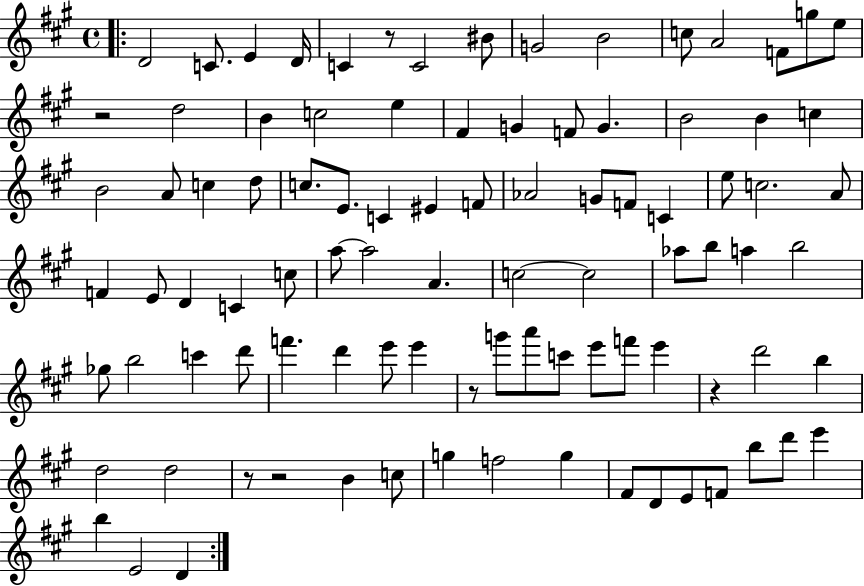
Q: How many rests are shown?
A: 6